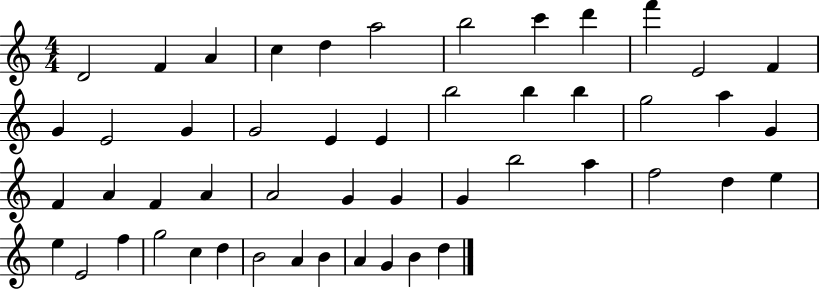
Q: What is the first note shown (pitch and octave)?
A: D4